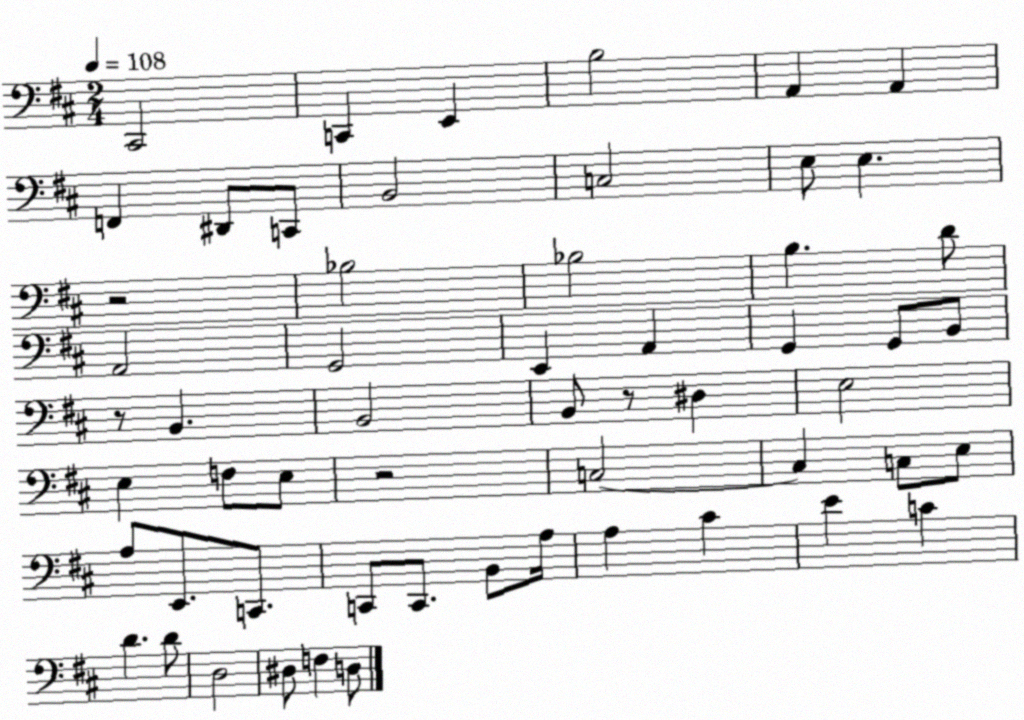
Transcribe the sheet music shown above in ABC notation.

X:1
T:
M:2/4
L:1/8
Q:1/4=108
K:D clef=bass
C,,4 | =C,,2 E,,2 | B,4 | A,,2 A,,2 |
=F,,2 ^D,, =C,, | B,,4 | =C,4 | E, E,3 |
z4 | _B,4 | _B,4 | B,3 D |
A,,4 | G,,4 | E,,2 A,,2 | G,,2 G,, B,, |
z B,,3 | B,,4 | B,, z ^D,2 | E,4 |
E,2 =F, E, | z4 | =C,4- | =C,2 =C, E, |
A, E,,3/2 =C,,3/2 | =C,, =C,,3/2 B,, A,/2 | A,2 C2 | E2 =C2 |
D3 D | D,4 | ^D, =F,2 =D, |]